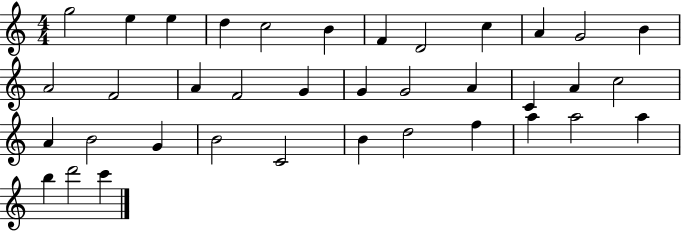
{
  \clef treble
  \numericTimeSignature
  \time 4/4
  \key c \major
  g''2 e''4 e''4 | d''4 c''2 b'4 | f'4 d'2 c''4 | a'4 g'2 b'4 | \break a'2 f'2 | a'4 f'2 g'4 | g'4 g'2 a'4 | c'4 a'4 c''2 | \break a'4 b'2 g'4 | b'2 c'2 | b'4 d''2 f''4 | a''4 a''2 a''4 | \break b''4 d'''2 c'''4 | \bar "|."
}